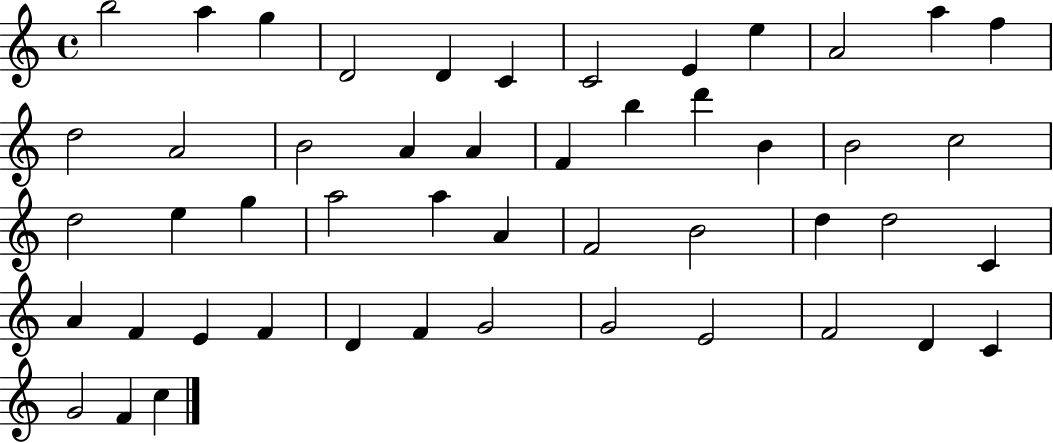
{
  \clef treble
  \time 4/4
  \defaultTimeSignature
  \key c \major
  b''2 a''4 g''4 | d'2 d'4 c'4 | c'2 e'4 e''4 | a'2 a''4 f''4 | \break d''2 a'2 | b'2 a'4 a'4 | f'4 b''4 d'''4 b'4 | b'2 c''2 | \break d''2 e''4 g''4 | a''2 a''4 a'4 | f'2 b'2 | d''4 d''2 c'4 | \break a'4 f'4 e'4 f'4 | d'4 f'4 g'2 | g'2 e'2 | f'2 d'4 c'4 | \break g'2 f'4 c''4 | \bar "|."
}